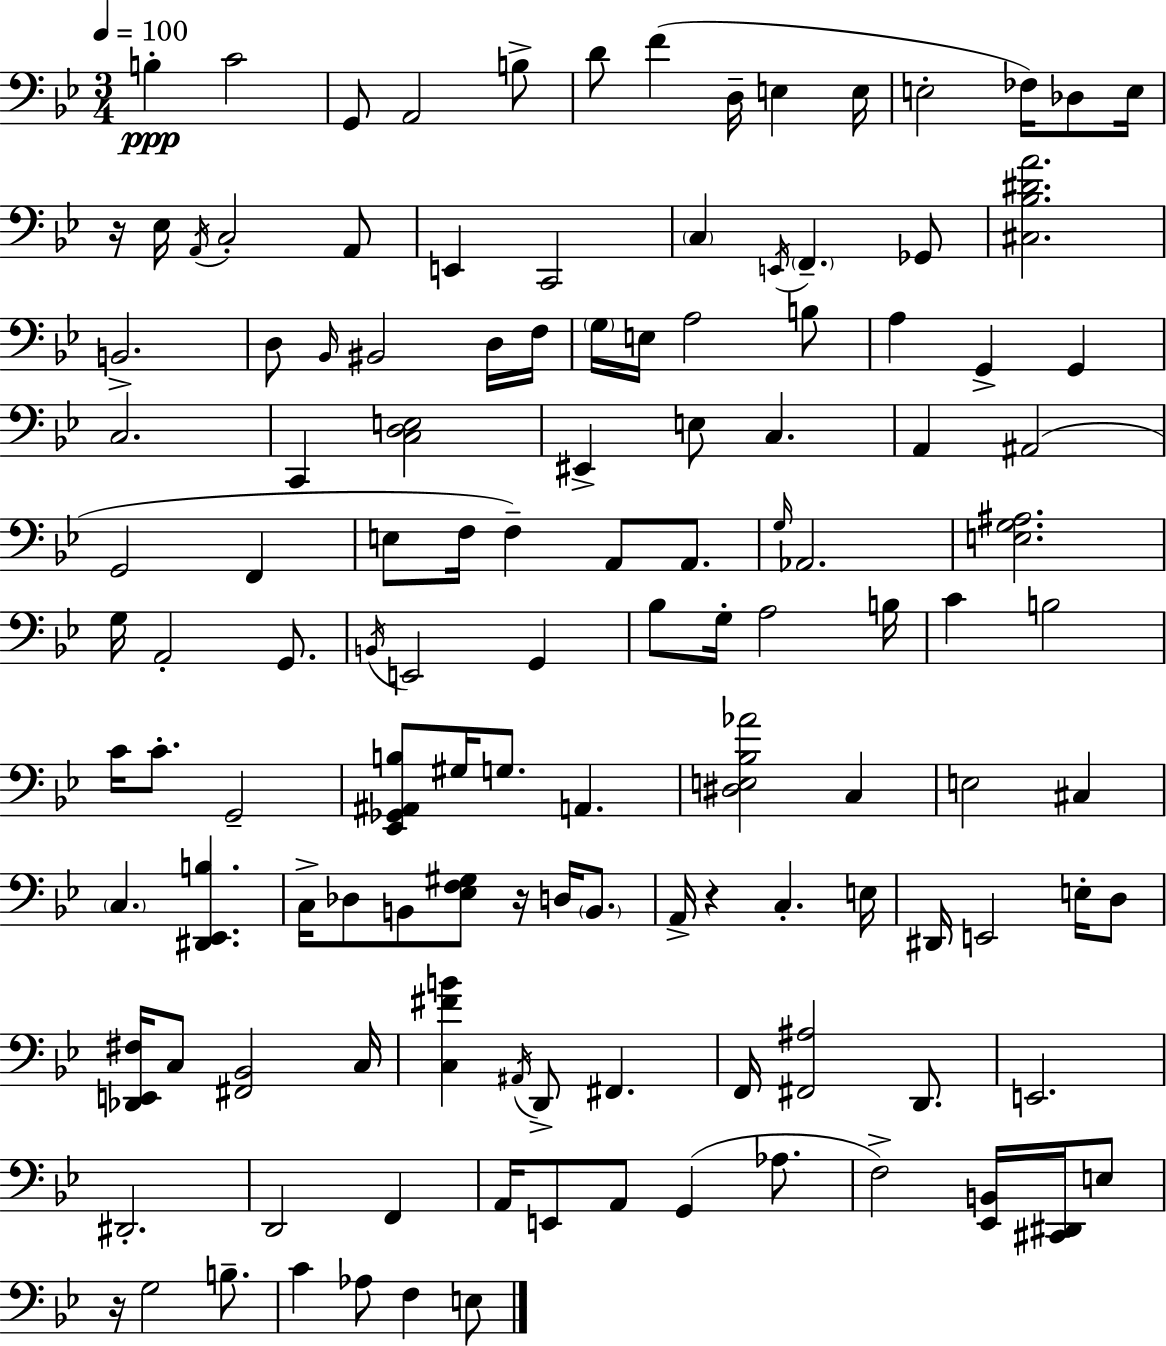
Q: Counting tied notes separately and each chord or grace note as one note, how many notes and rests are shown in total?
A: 128